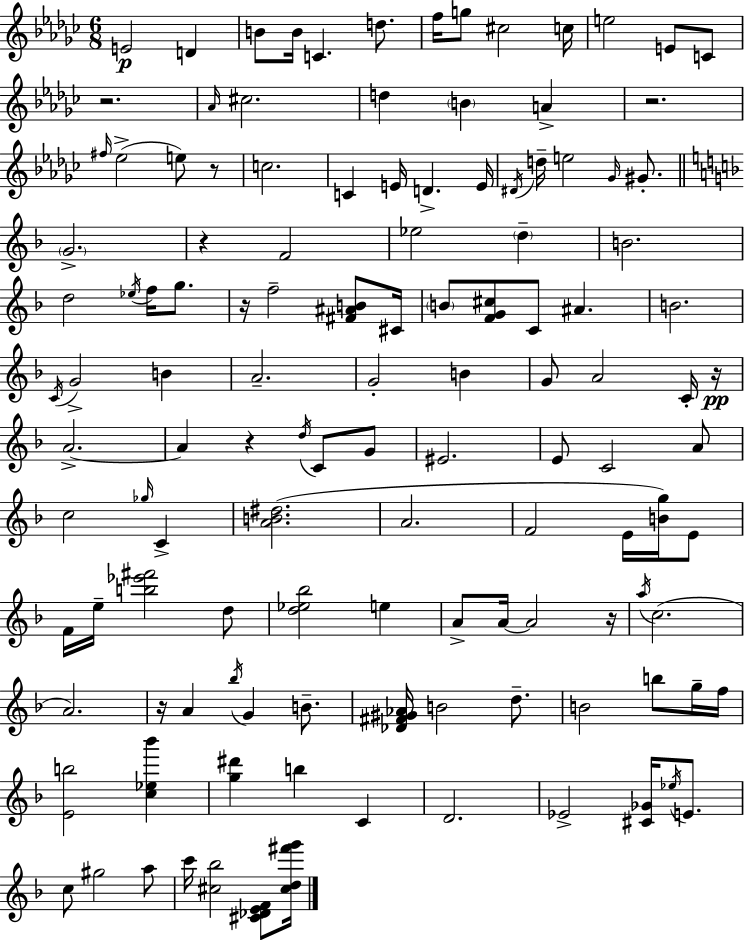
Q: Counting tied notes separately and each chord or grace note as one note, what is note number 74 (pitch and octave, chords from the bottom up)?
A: [B4,G5]